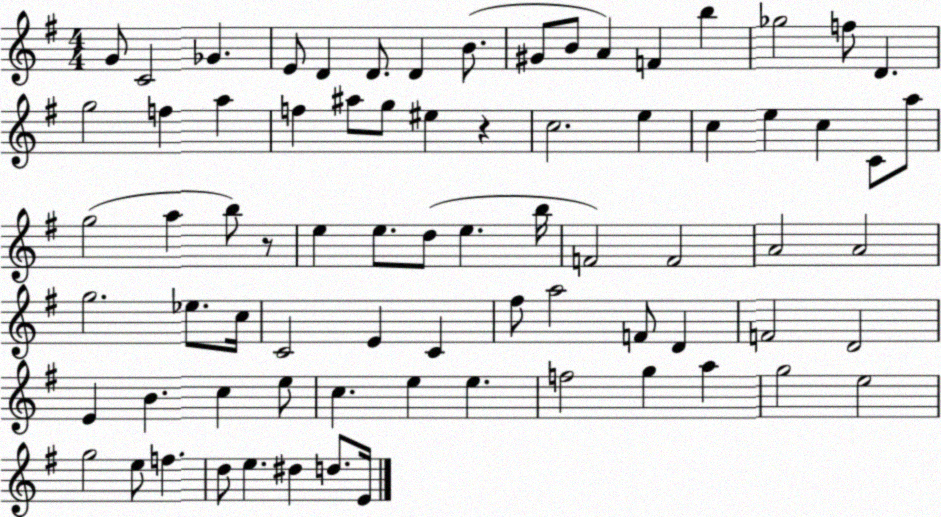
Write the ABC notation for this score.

X:1
T:
M:4/4
L:1/8
K:G
G C4 _G3 | E D2 D3/2 D2 (B3/2 | ^G B A2) =F2 b2 | _g4 =f D3 |
g4 =f2 a2 | =f2 ^a g ^e2 z2 | c6 e2 | c2 e2 c2 C a |
(g4 a2 b) z | e2 e3/2 (d e3 b/2 | =F4) =F4 | A4 A4 |
g6 _e3/2 c/2 | C4 E2 C2 | f a4 =F D2 | =F4 D4 |
E2 B3 c2 e | c3 e2 e3 | =f4 g2 a2 | g4 e4 |
g4 e =f3 | d e3 ^d2 =d3/2 E/2 |]